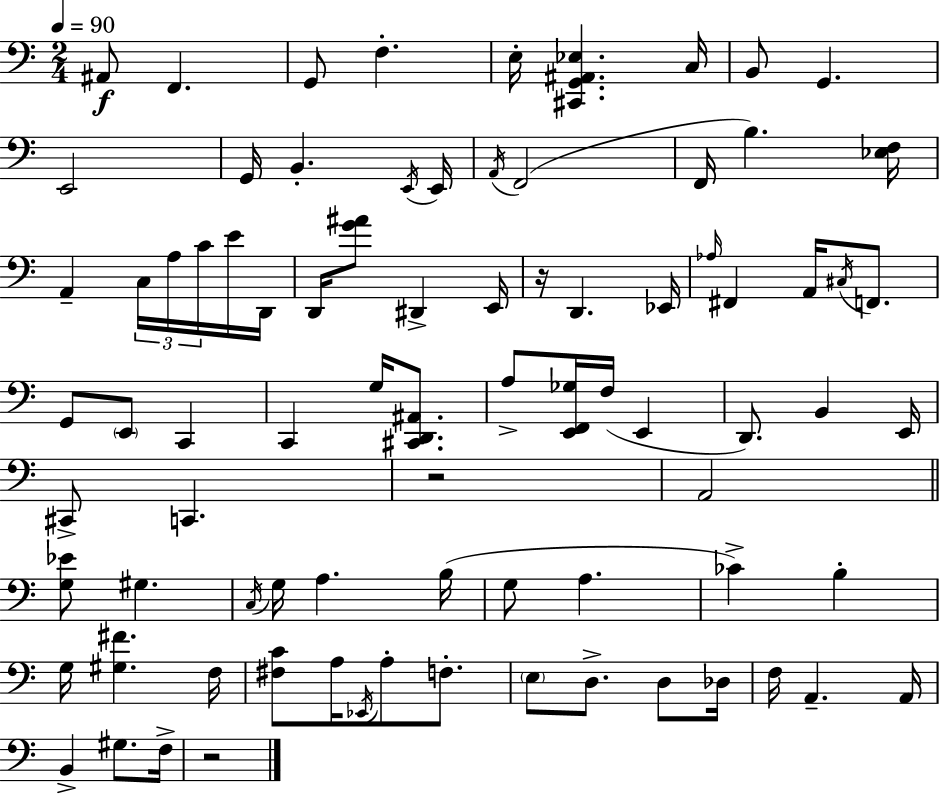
{
  \clef bass
  \numericTimeSignature
  \time 2/4
  \key a \minor
  \tempo 4 = 90
  ais,8\f f,4. | g,8 f4.-. | e16-. <cis, g, ais, ees>4. c16 | b,8 g,4. | \break e,2 | g,16 b,4.-. \acciaccatura { e,16 } e,16 | \acciaccatura { a,16 }( f,2 | f,16 b4.) <ees f>16 | \break a,4-- \tuplet 3/2 { c16 a16 c'16 } e'16 d,16 | d,16 <g' ais'>8 dis,4-> e,16 | r16 d,4. ees,16 | \grace { aes16 } fis,4 a,16 \acciaccatura { cis16 } f,8. | \break g,8 \parenthesize e,8 c,4 | c,4 g16 <cis, d, ais,>8. | a8-> <e, f, ges>16 f16( e,4 | d,8.) b,4 e,16 | \break cis,8-> c,4. | r2 | a,2 | \bar "||" \break \key c \major <g ees'>8 gis4. | \acciaccatura { c16 } g16 a4. b16( | g8 a4. | ces'4->) b4-. | \break g16 <gis fis'>4. f16 | <fis c'>8 a16 \acciaccatura { ees,16 } a8-. f8.-. | \parenthesize e8 d8.-> d8 des16 | f16 a,4.-- a,16 | \break b,4-> gis8. f16-> | r2 | \bar "|."
}